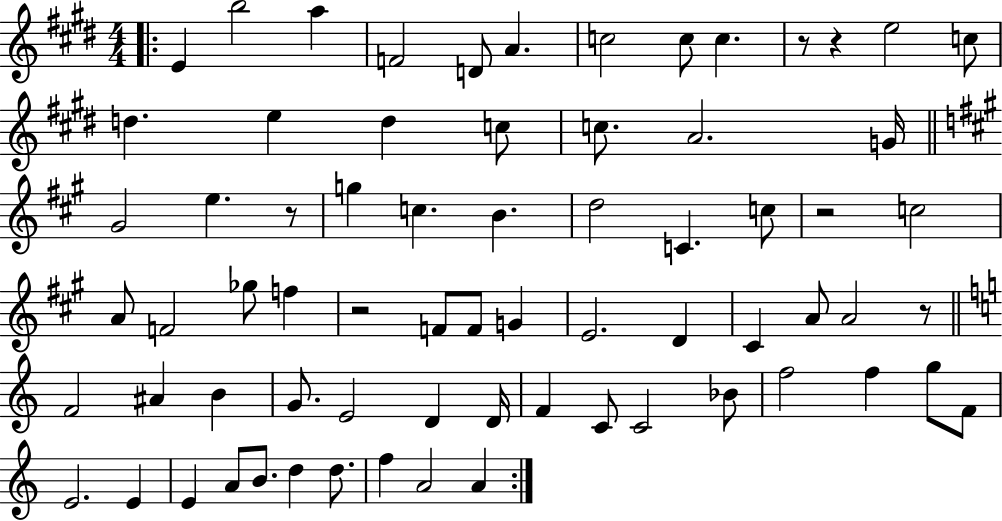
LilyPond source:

{
  \clef treble
  \numericTimeSignature
  \time 4/4
  \key e \major
  \repeat volta 2 { \bar ".|:" e'4 b''2 a''4 | f'2 d'8 a'4. | c''2 c''8 c''4. | r8 r4 e''2 c''8 | \break d''4. e''4 d''4 c''8 | c''8. a'2. g'16 | \bar "||" \break \key a \major gis'2 e''4. r8 | g''4 c''4. b'4. | d''2 c'4. c''8 | r2 c''2 | \break a'8 f'2 ges''8 f''4 | r2 f'8 f'8 g'4 | e'2. d'4 | cis'4 a'8 a'2 r8 | \break \bar "||" \break \key c \major f'2 ais'4 b'4 | g'8. e'2 d'4 d'16 | f'4 c'8 c'2 bes'8 | f''2 f''4 g''8 f'8 | \break e'2. e'4 | e'4 a'8 b'8. d''4 d''8. | f''4 a'2 a'4 | }
}